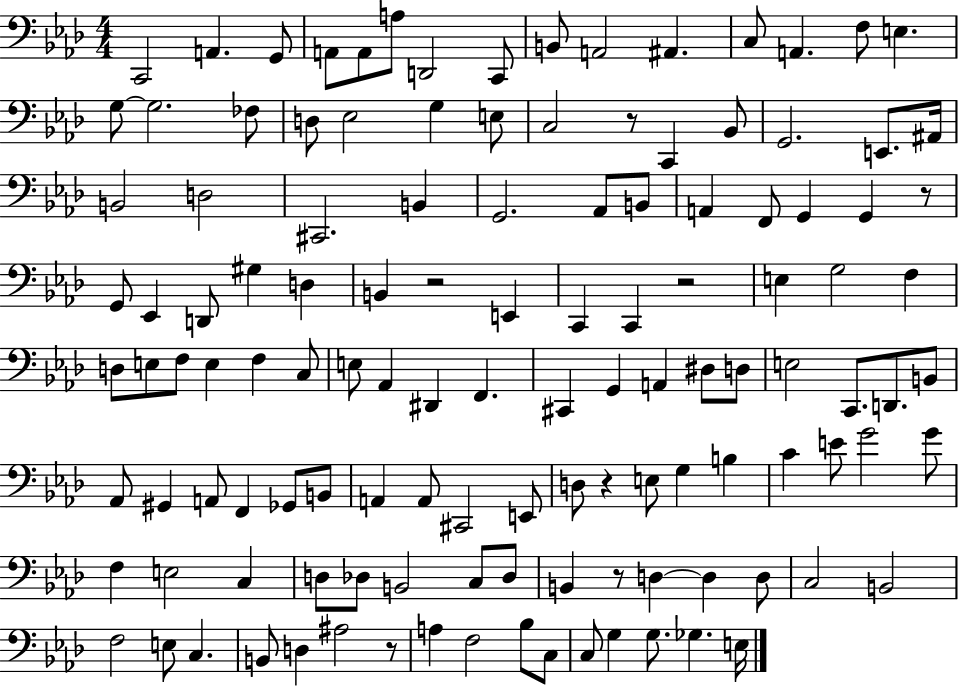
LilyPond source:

{
  \clef bass
  \numericTimeSignature
  \time 4/4
  \key aes \major
  c,2 a,4. g,8 | a,8 a,8 a8 d,2 c,8 | b,8 a,2 ais,4. | c8 a,4. f8 e4. | \break g8~ g2. fes8 | d8 ees2 g4 e8 | c2 r8 c,4 bes,8 | g,2. e,8. ais,16 | \break b,2 d2 | cis,2. b,4 | g,2. aes,8 b,8 | a,4 f,8 g,4 g,4 r8 | \break g,8 ees,4 d,8 gis4 d4 | b,4 r2 e,4 | c,4 c,4 r2 | e4 g2 f4 | \break d8 e8 f8 e4 f4 c8 | e8 aes,4 dis,4 f,4. | cis,4 g,4 a,4 dis8 d8 | e2 c,8. d,8. b,8 | \break aes,8 gis,4 a,8 f,4 ges,8 b,8 | a,4 a,8 cis,2 e,8 | d8 r4 e8 g4 b4 | c'4 e'8 g'2 g'8 | \break f4 e2 c4 | d8 des8 b,2 c8 des8 | b,4 r8 d4~ d4 d8 | c2 b,2 | \break f2 e8 c4. | b,8 d4 ais2 r8 | a4 f2 bes8 c8 | c8 g4 g8. ges4. e16 | \break \bar "|."
}